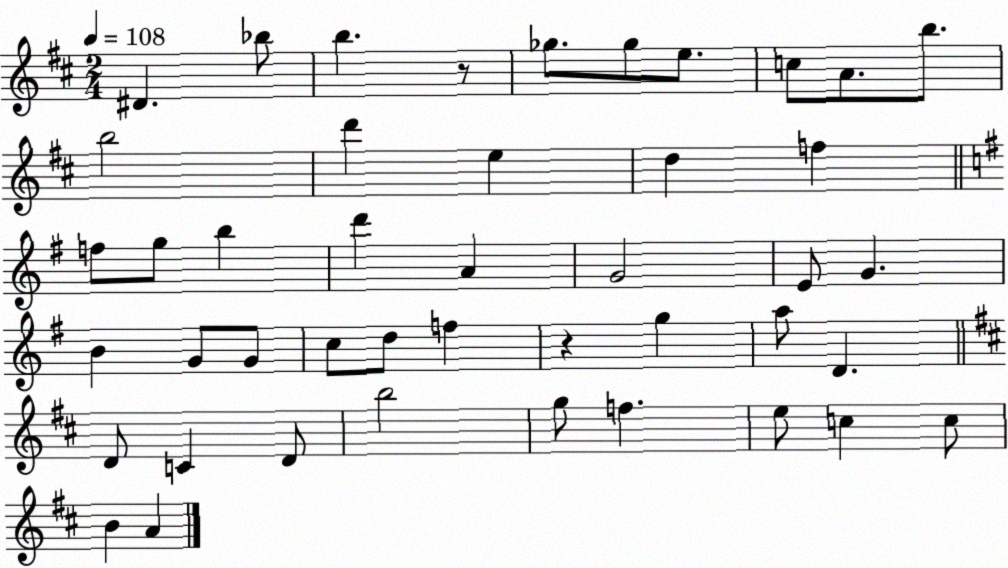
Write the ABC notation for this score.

X:1
T:
M:2/4
L:1/8
Q:1/4=108
K:D
^D3 _b | b3 z | _g3/2 _g e3/2 | =c A3/2 b3/2 |
b4 | d'2 e2 | d2 =f2 ||
K:G
=f g b2 | d'2 A2 | G4 | E G3 |
B2 G G | c d =f2 | z2 g2 | a D3 ||
K:Bm
D =C2 D | b4 | g =f3 | e =c2 =c |
B2 A2 |]